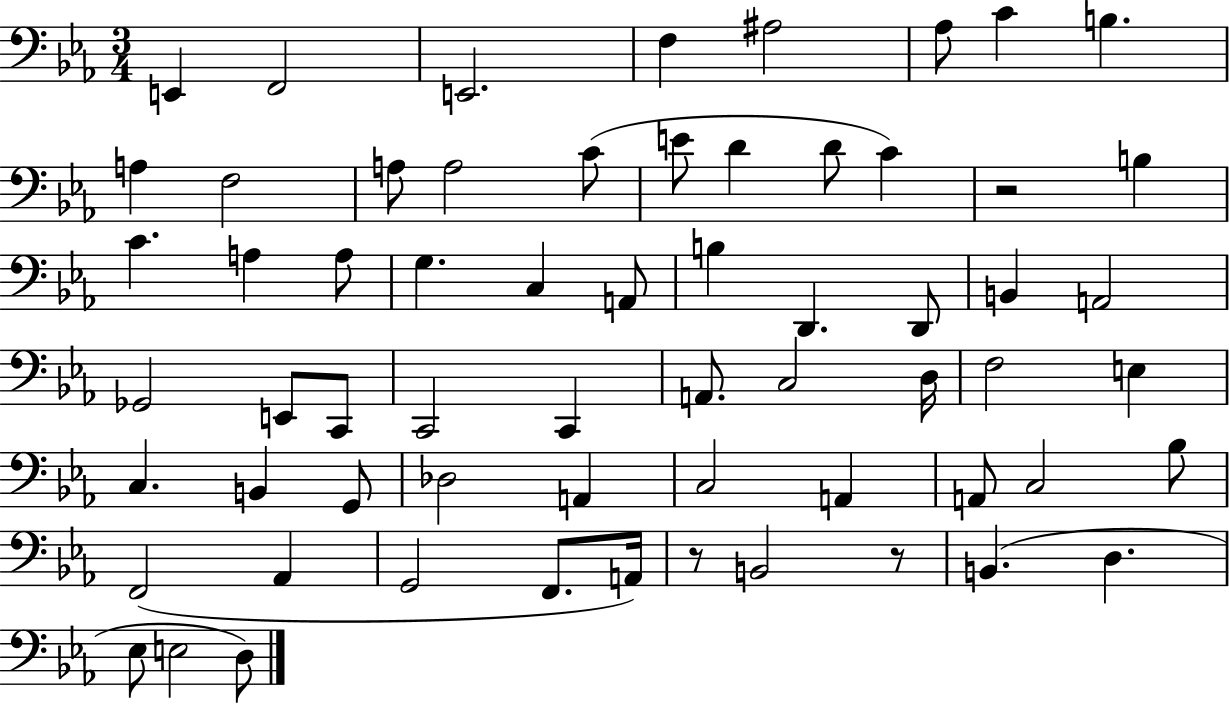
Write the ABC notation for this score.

X:1
T:
M:3/4
L:1/8
K:Eb clef=bass
=E,,2 F,,4 | =E,,6 | F,2 ^A,4 | A, C2 =B,3 |
=A,2 F,4 | =A, =A,4 (C | =E D2 D C2) | z4 =B,2 |
C3 =A,2 =A, | G,3 C,2 =A,, | =B,2 D,,3 D,, | =B,,2 =A,,4 |
_G,,4 =E,, C,, | C,,4 C,,2 | =A,,3/2 C,4 D,/2 | F,4 =E,2 |
C,3 =B,,2 G,, | _D,4 =A,,2 | C,4 =A,,2 | =A,, C,4 B, |
(F,,4 A,,2 | G,,4 F,,3/2 =A,,/2) | z =B,,4 z | (=B,,3 D,3 |
E, =E,4 D,) |]